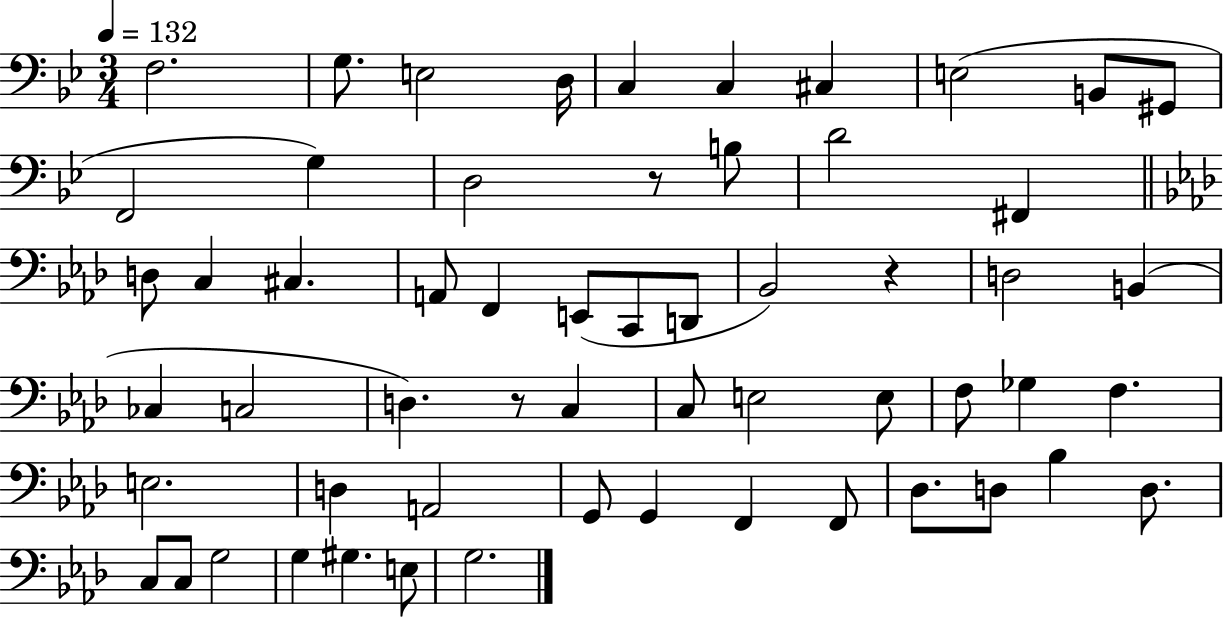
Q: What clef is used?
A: bass